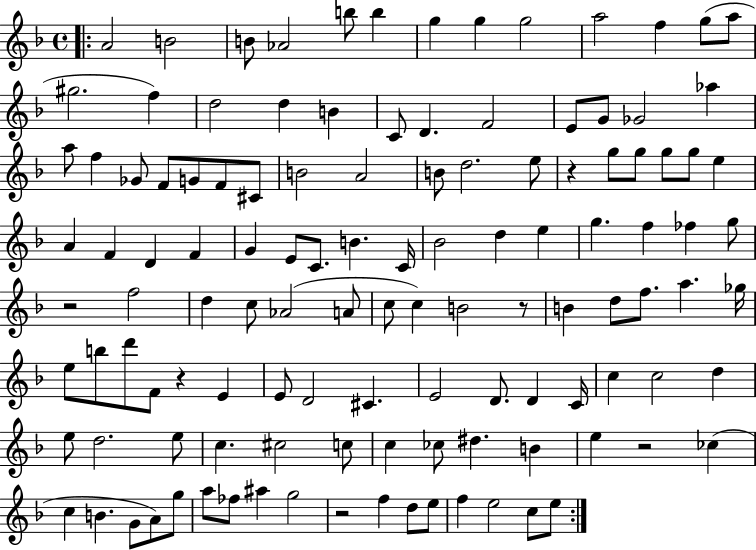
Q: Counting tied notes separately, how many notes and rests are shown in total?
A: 120